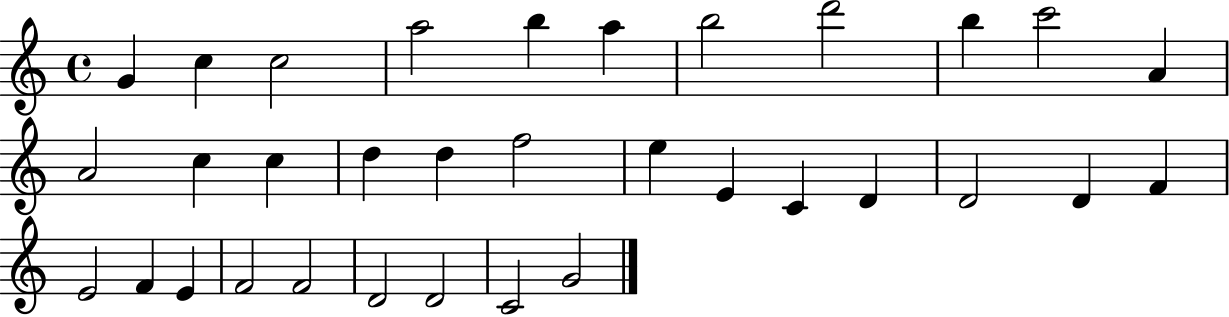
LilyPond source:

{
  \clef treble
  \time 4/4
  \defaultTimeSignature
  \key c \major
  g'4 c''4 c''2 | a''2 b''4 a''4 | b''2 d'''2 | b''4 c'''2 a'4 | \break a'2 c''4 c''4 | d''4 d''4 f''2 | e''4 e'4 c'4 d'4 | d'2 d'4 f'4 | \break e'2 f'4 e'4 | f'2 f'2 | d'2 d'2 | c'2 g'2 | \break \bar "|."
}